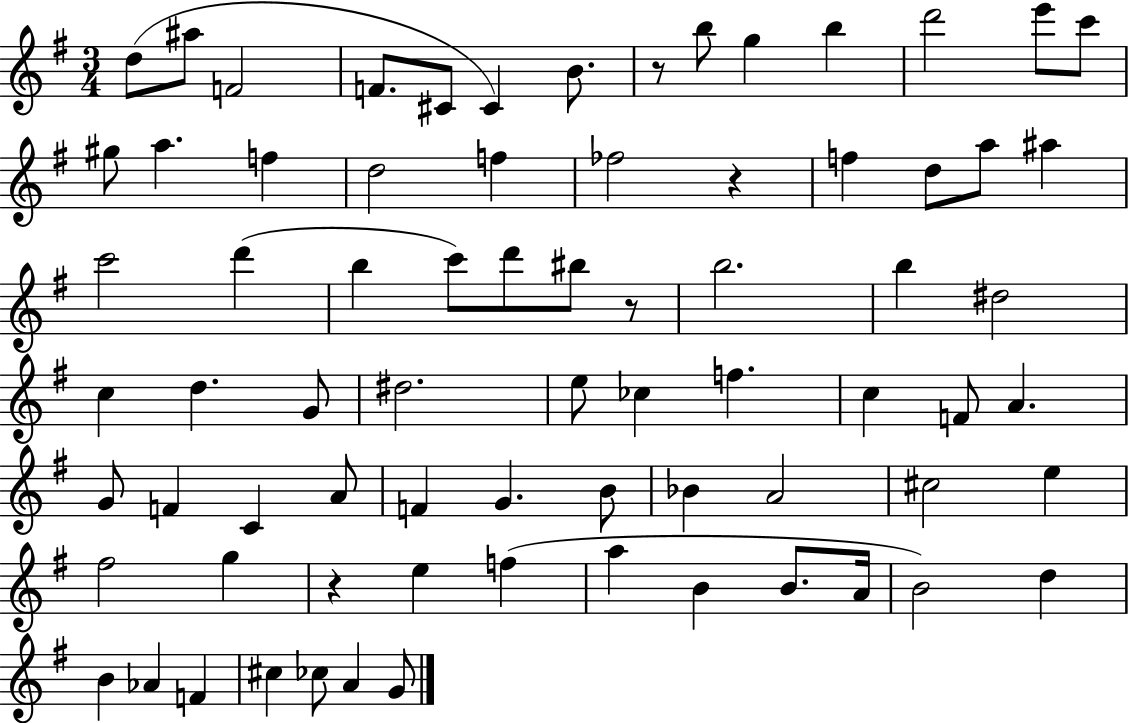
D5/e A#5/e F4/h F4/e. C#4/e C#4/q B4/e. R/e B5/e G5/q B5/q D6/h E6/e C6/e G#5/e A5/q. F5/q D5/h F5/q Fb5/h R/q F5/q D5/e A5/e A#5/q C6/h D6/q B5/q C6/e D6/e B#5/e R/e B5/h. B5/q D#5/h C5/q D5/q. G4/e D#5/h. E5/e Cb5/q F5/q. C5/q F4/e A4/q. G4/e F4/q C4/q A4/e F4/q G4/q. B4/e Bb4/q A4/h C#5/h E5/q F#5/h G5/q R/q E5/q F5/q A5/q B4/q B4/e. A4/s B4/h D5/q B4/q Ab4/q F4/q C#5/q Cb5/e A4/q G4/e